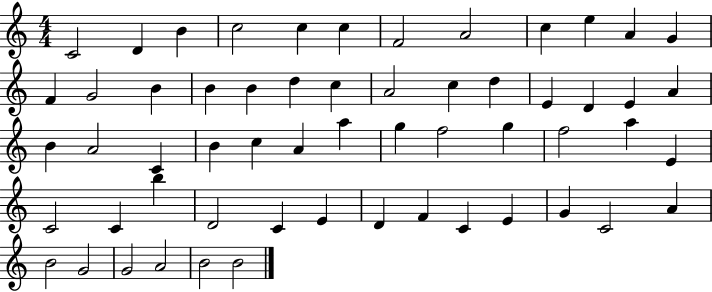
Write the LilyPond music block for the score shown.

{
  \clef treble
  \numericTimeSignature
  \time 4/4
  \key c \major
  c'2 d'4 b'4 | c''2 c''4 c''4 | f'2 a'2 | c''4 e''4 a'4 g'4 | \break f'4 g'2 b'4 | b'4 b'4 d''4 c''4 | a'2 c''4 d''4 | e'4 d'4 e'4 a'4 | \break b'4 a'2 c'4 | b'4 c''4 a'4 a''4 | g''4 f''2 g''4 | f''2 a''4 e'4 | \break c'2 c'4 b''4 | d'2 c'4 e'4 | d'4 f'4 c'4 e'4 | g'4 c'2 a'4 | \break b'2 g'2 | g'2 a'2 | b'2 b'2 | \bar "|."
}